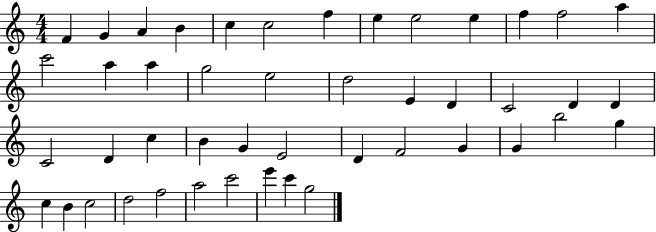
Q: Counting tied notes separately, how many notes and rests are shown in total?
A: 46